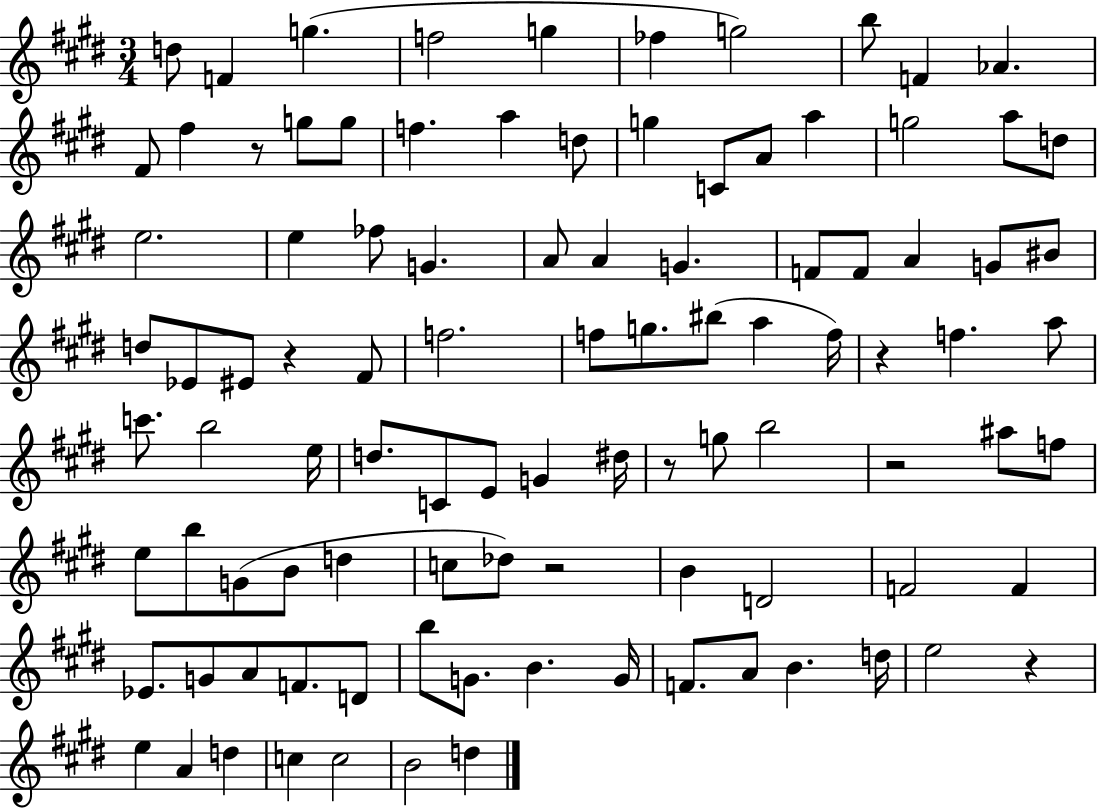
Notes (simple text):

D5/e F4/q G5/q. F5/h G5/q Fb5/q G5/h B5/e F4/q Ab4/q. F#4/e F#5/q R/e G5/e G5/e F5/q. A5/q D5/e G5/q C4/e A4/e A5/q G5/h A5/e D5/e E5/h. E5/q Fb5/e G4/q. A4/e A4/q G4/q. F4/e F4/e A4/q G4/e B#4/e D5/e Eb4/e E#4/e R/q F#4/e F5/h. F5/e G5/e. B#5/e A5/q F5/s R/q F5/q. A5/e C6/e. B5/h E5/s D5/e. C4/e E4/e G4/q D#5/s R/e G5/e B5/h R/h A#5/e F5/e E5/e B5/e G4/e B4/e D5/q C5/e Db5/e R/h B4/q D4/h F4/h F4/q Eb4/e. G4/e A4/e F4/e. D4/e B5/e G4/e. B4/q. G4/s F4/e. A4/e B4/q. D5/s E5/h R/q E5/q A4/q D5/q C5/q C5/h B4/h D5/q